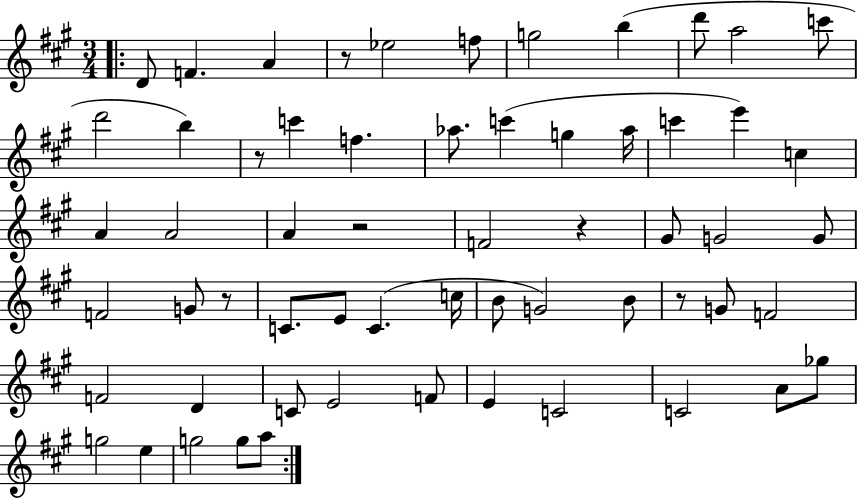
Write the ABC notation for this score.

X:1
T:
M:3/4
L:1/8
K:A
|: D =F3 A2 | z _e4 =f | =g4 (b2 | d' a4 =c' |
d'4 b2) | z =c'2 =f3 | _a3/2 (=c'2 =g2 _a/2 | =c'2 e'2) =c2 |
A2 A4 | A2 z4 | =F4 z2 | G =G4 =G |
=F4 =G z | =C3/2 E (=C3 =c/2 | B =G4) B | z =G =F4 |
=F4 D2 | =C E4 =F | E2 =C4 | =C4 A _g |
=g4 e2 | =g4 =g a :|